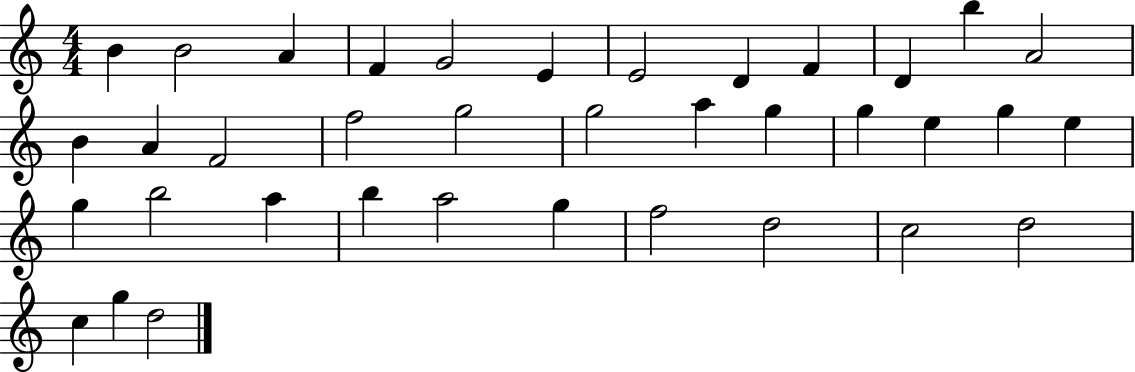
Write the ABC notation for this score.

X:1
T:
M:4/4
L:1/8
K:C
B2 B4 A2 | F2 G4 E2 | E4 D2 F2 | D2 b2 A4 |
B2 A2 F4 | f4 g4 | g4 a2 g2 | g2 e2 g2 e2 |
g2 b4 a2 | b2 a4 g2 | f4 d4 | c4 d4 |
c2 g2 d4 |]